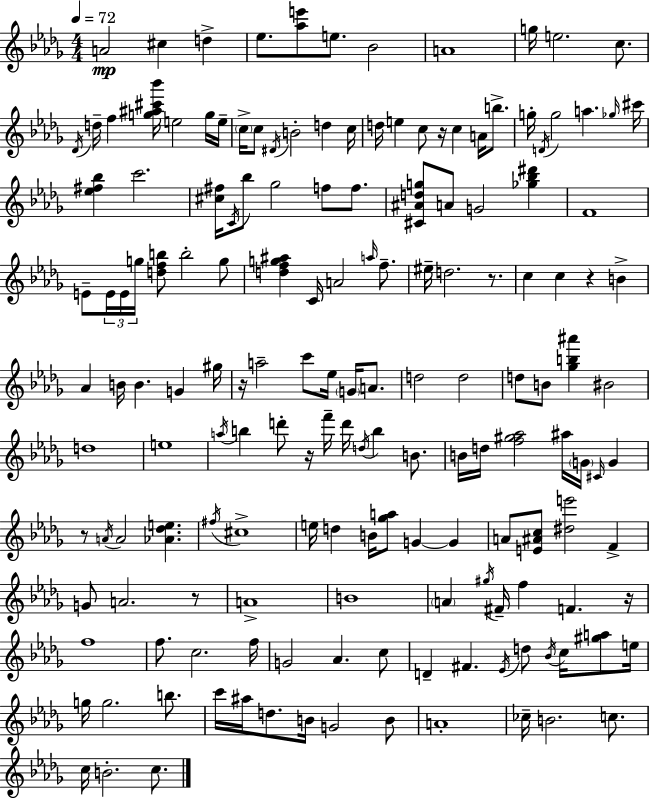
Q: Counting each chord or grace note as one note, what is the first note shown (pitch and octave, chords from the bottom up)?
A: A4